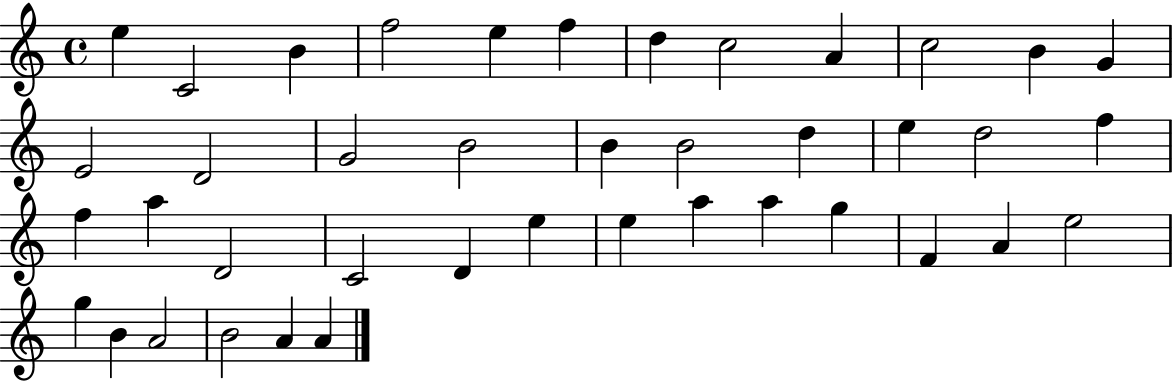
X:1
T:
M:C
L:1/8
K:C
e2 C4 B2 | f4 e2 f2 | d2 c4 A2 | c4 B2 G2 |
E4 D4 | G4 B4 | B2 B4 d2 | e2 d4 f2 |
f2 a2 D4 | C4 D2 e2 | e2 a2 a2 g2 | F2 A2 e4 |
g2 B2 A4 | B4 A2 A2 |]